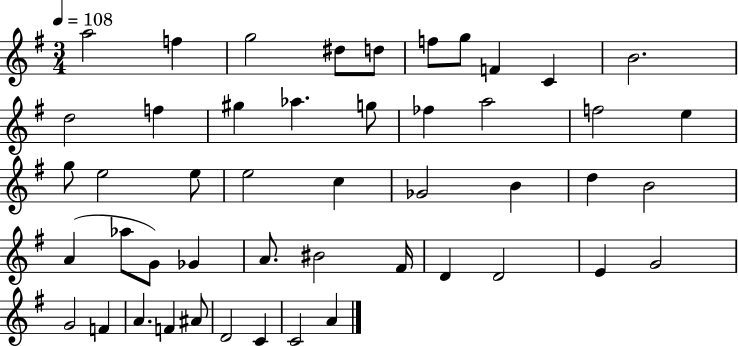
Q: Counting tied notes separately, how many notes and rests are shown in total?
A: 48